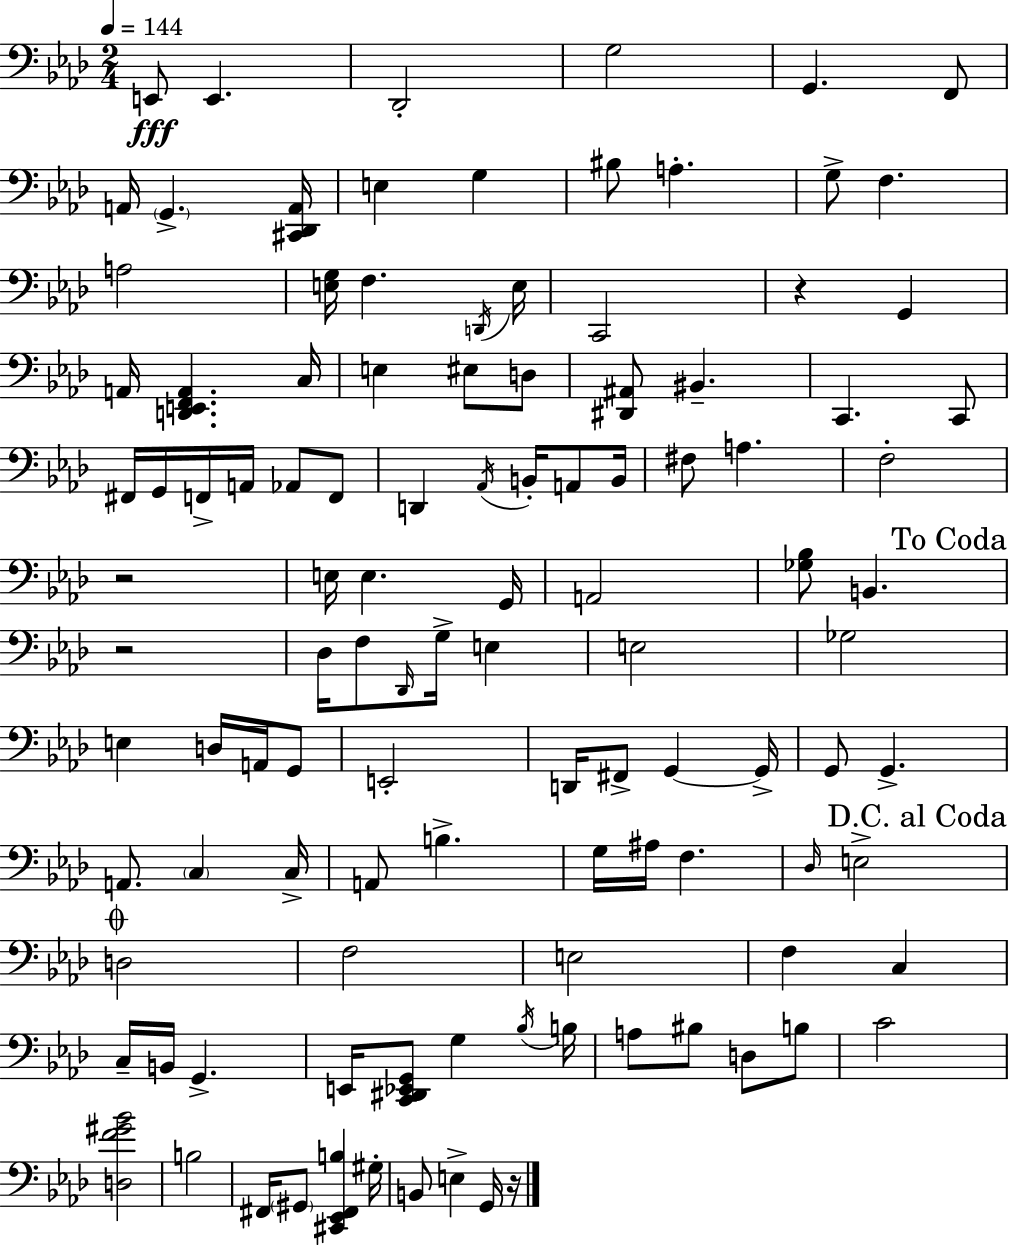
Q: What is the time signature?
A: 2/4